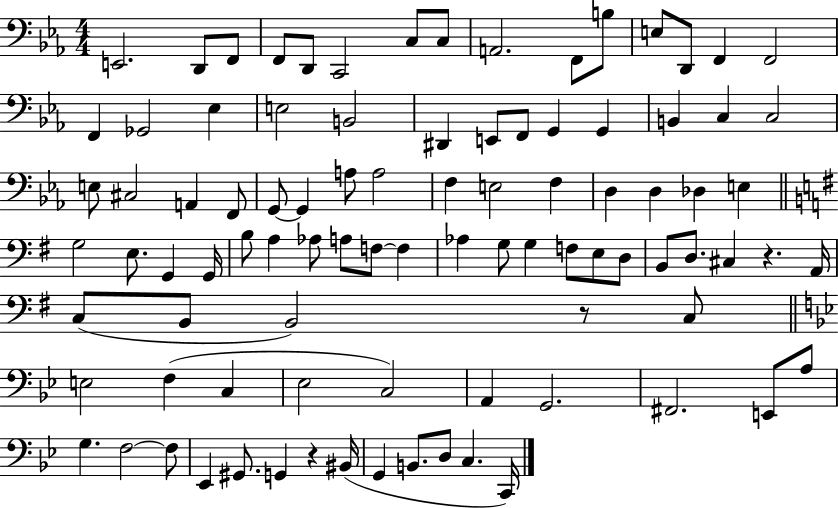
{
  \clef bass
  \numericTimeSignature
  \time 4/4
  \key ees \major
  e,2. d,8 f,8 | f,8 d,8 c,2 c8 c8 | a,2. f,8 b8 | e8 d,8 f,4 f,2 | \break f,4 ges,2 ees4 | e2 b,2 | dis,4 e,8 f,8 g,4 g,4 | b,4 c4 c2 | \break e8 cis2 a,4 f,8 | g,8~ g,4 a8 a2 | f4 e2 f4 | d4 d4 des4 e4 | \break \bar "||" \break \key g \major g2 e8. g,4 g,16 | b8 a4 aes8 a8 f8~ f4 | aes4 g8 g4 f8 e8 d8 | b,8 d8. cis4 r4. a,16 | \break c8( b,8 b,2) r8 c8 | \bar "||" \break \key bes \major e2 f4( c4 | ees2 c2) | a,4 g,2. | fis,2. e,8 a8 | \break g4. f2~ f8 | ees,4 gis,8. g,4 r4 bis,16( | g,4 b,8. d8 c4. c,16) | \bar "|."
}